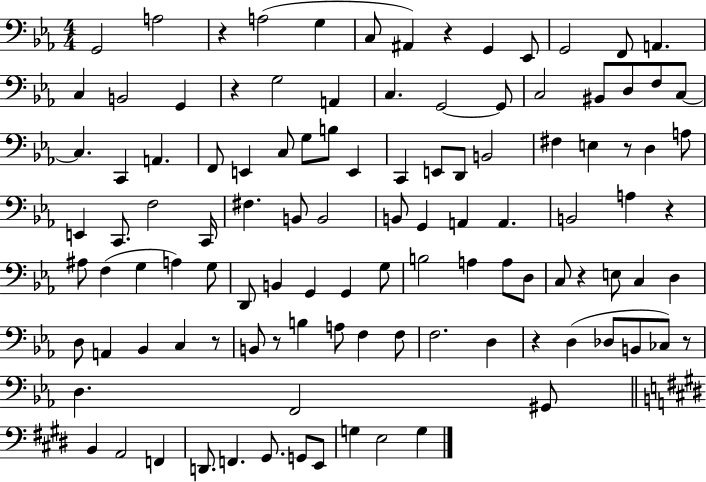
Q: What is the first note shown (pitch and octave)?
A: G2